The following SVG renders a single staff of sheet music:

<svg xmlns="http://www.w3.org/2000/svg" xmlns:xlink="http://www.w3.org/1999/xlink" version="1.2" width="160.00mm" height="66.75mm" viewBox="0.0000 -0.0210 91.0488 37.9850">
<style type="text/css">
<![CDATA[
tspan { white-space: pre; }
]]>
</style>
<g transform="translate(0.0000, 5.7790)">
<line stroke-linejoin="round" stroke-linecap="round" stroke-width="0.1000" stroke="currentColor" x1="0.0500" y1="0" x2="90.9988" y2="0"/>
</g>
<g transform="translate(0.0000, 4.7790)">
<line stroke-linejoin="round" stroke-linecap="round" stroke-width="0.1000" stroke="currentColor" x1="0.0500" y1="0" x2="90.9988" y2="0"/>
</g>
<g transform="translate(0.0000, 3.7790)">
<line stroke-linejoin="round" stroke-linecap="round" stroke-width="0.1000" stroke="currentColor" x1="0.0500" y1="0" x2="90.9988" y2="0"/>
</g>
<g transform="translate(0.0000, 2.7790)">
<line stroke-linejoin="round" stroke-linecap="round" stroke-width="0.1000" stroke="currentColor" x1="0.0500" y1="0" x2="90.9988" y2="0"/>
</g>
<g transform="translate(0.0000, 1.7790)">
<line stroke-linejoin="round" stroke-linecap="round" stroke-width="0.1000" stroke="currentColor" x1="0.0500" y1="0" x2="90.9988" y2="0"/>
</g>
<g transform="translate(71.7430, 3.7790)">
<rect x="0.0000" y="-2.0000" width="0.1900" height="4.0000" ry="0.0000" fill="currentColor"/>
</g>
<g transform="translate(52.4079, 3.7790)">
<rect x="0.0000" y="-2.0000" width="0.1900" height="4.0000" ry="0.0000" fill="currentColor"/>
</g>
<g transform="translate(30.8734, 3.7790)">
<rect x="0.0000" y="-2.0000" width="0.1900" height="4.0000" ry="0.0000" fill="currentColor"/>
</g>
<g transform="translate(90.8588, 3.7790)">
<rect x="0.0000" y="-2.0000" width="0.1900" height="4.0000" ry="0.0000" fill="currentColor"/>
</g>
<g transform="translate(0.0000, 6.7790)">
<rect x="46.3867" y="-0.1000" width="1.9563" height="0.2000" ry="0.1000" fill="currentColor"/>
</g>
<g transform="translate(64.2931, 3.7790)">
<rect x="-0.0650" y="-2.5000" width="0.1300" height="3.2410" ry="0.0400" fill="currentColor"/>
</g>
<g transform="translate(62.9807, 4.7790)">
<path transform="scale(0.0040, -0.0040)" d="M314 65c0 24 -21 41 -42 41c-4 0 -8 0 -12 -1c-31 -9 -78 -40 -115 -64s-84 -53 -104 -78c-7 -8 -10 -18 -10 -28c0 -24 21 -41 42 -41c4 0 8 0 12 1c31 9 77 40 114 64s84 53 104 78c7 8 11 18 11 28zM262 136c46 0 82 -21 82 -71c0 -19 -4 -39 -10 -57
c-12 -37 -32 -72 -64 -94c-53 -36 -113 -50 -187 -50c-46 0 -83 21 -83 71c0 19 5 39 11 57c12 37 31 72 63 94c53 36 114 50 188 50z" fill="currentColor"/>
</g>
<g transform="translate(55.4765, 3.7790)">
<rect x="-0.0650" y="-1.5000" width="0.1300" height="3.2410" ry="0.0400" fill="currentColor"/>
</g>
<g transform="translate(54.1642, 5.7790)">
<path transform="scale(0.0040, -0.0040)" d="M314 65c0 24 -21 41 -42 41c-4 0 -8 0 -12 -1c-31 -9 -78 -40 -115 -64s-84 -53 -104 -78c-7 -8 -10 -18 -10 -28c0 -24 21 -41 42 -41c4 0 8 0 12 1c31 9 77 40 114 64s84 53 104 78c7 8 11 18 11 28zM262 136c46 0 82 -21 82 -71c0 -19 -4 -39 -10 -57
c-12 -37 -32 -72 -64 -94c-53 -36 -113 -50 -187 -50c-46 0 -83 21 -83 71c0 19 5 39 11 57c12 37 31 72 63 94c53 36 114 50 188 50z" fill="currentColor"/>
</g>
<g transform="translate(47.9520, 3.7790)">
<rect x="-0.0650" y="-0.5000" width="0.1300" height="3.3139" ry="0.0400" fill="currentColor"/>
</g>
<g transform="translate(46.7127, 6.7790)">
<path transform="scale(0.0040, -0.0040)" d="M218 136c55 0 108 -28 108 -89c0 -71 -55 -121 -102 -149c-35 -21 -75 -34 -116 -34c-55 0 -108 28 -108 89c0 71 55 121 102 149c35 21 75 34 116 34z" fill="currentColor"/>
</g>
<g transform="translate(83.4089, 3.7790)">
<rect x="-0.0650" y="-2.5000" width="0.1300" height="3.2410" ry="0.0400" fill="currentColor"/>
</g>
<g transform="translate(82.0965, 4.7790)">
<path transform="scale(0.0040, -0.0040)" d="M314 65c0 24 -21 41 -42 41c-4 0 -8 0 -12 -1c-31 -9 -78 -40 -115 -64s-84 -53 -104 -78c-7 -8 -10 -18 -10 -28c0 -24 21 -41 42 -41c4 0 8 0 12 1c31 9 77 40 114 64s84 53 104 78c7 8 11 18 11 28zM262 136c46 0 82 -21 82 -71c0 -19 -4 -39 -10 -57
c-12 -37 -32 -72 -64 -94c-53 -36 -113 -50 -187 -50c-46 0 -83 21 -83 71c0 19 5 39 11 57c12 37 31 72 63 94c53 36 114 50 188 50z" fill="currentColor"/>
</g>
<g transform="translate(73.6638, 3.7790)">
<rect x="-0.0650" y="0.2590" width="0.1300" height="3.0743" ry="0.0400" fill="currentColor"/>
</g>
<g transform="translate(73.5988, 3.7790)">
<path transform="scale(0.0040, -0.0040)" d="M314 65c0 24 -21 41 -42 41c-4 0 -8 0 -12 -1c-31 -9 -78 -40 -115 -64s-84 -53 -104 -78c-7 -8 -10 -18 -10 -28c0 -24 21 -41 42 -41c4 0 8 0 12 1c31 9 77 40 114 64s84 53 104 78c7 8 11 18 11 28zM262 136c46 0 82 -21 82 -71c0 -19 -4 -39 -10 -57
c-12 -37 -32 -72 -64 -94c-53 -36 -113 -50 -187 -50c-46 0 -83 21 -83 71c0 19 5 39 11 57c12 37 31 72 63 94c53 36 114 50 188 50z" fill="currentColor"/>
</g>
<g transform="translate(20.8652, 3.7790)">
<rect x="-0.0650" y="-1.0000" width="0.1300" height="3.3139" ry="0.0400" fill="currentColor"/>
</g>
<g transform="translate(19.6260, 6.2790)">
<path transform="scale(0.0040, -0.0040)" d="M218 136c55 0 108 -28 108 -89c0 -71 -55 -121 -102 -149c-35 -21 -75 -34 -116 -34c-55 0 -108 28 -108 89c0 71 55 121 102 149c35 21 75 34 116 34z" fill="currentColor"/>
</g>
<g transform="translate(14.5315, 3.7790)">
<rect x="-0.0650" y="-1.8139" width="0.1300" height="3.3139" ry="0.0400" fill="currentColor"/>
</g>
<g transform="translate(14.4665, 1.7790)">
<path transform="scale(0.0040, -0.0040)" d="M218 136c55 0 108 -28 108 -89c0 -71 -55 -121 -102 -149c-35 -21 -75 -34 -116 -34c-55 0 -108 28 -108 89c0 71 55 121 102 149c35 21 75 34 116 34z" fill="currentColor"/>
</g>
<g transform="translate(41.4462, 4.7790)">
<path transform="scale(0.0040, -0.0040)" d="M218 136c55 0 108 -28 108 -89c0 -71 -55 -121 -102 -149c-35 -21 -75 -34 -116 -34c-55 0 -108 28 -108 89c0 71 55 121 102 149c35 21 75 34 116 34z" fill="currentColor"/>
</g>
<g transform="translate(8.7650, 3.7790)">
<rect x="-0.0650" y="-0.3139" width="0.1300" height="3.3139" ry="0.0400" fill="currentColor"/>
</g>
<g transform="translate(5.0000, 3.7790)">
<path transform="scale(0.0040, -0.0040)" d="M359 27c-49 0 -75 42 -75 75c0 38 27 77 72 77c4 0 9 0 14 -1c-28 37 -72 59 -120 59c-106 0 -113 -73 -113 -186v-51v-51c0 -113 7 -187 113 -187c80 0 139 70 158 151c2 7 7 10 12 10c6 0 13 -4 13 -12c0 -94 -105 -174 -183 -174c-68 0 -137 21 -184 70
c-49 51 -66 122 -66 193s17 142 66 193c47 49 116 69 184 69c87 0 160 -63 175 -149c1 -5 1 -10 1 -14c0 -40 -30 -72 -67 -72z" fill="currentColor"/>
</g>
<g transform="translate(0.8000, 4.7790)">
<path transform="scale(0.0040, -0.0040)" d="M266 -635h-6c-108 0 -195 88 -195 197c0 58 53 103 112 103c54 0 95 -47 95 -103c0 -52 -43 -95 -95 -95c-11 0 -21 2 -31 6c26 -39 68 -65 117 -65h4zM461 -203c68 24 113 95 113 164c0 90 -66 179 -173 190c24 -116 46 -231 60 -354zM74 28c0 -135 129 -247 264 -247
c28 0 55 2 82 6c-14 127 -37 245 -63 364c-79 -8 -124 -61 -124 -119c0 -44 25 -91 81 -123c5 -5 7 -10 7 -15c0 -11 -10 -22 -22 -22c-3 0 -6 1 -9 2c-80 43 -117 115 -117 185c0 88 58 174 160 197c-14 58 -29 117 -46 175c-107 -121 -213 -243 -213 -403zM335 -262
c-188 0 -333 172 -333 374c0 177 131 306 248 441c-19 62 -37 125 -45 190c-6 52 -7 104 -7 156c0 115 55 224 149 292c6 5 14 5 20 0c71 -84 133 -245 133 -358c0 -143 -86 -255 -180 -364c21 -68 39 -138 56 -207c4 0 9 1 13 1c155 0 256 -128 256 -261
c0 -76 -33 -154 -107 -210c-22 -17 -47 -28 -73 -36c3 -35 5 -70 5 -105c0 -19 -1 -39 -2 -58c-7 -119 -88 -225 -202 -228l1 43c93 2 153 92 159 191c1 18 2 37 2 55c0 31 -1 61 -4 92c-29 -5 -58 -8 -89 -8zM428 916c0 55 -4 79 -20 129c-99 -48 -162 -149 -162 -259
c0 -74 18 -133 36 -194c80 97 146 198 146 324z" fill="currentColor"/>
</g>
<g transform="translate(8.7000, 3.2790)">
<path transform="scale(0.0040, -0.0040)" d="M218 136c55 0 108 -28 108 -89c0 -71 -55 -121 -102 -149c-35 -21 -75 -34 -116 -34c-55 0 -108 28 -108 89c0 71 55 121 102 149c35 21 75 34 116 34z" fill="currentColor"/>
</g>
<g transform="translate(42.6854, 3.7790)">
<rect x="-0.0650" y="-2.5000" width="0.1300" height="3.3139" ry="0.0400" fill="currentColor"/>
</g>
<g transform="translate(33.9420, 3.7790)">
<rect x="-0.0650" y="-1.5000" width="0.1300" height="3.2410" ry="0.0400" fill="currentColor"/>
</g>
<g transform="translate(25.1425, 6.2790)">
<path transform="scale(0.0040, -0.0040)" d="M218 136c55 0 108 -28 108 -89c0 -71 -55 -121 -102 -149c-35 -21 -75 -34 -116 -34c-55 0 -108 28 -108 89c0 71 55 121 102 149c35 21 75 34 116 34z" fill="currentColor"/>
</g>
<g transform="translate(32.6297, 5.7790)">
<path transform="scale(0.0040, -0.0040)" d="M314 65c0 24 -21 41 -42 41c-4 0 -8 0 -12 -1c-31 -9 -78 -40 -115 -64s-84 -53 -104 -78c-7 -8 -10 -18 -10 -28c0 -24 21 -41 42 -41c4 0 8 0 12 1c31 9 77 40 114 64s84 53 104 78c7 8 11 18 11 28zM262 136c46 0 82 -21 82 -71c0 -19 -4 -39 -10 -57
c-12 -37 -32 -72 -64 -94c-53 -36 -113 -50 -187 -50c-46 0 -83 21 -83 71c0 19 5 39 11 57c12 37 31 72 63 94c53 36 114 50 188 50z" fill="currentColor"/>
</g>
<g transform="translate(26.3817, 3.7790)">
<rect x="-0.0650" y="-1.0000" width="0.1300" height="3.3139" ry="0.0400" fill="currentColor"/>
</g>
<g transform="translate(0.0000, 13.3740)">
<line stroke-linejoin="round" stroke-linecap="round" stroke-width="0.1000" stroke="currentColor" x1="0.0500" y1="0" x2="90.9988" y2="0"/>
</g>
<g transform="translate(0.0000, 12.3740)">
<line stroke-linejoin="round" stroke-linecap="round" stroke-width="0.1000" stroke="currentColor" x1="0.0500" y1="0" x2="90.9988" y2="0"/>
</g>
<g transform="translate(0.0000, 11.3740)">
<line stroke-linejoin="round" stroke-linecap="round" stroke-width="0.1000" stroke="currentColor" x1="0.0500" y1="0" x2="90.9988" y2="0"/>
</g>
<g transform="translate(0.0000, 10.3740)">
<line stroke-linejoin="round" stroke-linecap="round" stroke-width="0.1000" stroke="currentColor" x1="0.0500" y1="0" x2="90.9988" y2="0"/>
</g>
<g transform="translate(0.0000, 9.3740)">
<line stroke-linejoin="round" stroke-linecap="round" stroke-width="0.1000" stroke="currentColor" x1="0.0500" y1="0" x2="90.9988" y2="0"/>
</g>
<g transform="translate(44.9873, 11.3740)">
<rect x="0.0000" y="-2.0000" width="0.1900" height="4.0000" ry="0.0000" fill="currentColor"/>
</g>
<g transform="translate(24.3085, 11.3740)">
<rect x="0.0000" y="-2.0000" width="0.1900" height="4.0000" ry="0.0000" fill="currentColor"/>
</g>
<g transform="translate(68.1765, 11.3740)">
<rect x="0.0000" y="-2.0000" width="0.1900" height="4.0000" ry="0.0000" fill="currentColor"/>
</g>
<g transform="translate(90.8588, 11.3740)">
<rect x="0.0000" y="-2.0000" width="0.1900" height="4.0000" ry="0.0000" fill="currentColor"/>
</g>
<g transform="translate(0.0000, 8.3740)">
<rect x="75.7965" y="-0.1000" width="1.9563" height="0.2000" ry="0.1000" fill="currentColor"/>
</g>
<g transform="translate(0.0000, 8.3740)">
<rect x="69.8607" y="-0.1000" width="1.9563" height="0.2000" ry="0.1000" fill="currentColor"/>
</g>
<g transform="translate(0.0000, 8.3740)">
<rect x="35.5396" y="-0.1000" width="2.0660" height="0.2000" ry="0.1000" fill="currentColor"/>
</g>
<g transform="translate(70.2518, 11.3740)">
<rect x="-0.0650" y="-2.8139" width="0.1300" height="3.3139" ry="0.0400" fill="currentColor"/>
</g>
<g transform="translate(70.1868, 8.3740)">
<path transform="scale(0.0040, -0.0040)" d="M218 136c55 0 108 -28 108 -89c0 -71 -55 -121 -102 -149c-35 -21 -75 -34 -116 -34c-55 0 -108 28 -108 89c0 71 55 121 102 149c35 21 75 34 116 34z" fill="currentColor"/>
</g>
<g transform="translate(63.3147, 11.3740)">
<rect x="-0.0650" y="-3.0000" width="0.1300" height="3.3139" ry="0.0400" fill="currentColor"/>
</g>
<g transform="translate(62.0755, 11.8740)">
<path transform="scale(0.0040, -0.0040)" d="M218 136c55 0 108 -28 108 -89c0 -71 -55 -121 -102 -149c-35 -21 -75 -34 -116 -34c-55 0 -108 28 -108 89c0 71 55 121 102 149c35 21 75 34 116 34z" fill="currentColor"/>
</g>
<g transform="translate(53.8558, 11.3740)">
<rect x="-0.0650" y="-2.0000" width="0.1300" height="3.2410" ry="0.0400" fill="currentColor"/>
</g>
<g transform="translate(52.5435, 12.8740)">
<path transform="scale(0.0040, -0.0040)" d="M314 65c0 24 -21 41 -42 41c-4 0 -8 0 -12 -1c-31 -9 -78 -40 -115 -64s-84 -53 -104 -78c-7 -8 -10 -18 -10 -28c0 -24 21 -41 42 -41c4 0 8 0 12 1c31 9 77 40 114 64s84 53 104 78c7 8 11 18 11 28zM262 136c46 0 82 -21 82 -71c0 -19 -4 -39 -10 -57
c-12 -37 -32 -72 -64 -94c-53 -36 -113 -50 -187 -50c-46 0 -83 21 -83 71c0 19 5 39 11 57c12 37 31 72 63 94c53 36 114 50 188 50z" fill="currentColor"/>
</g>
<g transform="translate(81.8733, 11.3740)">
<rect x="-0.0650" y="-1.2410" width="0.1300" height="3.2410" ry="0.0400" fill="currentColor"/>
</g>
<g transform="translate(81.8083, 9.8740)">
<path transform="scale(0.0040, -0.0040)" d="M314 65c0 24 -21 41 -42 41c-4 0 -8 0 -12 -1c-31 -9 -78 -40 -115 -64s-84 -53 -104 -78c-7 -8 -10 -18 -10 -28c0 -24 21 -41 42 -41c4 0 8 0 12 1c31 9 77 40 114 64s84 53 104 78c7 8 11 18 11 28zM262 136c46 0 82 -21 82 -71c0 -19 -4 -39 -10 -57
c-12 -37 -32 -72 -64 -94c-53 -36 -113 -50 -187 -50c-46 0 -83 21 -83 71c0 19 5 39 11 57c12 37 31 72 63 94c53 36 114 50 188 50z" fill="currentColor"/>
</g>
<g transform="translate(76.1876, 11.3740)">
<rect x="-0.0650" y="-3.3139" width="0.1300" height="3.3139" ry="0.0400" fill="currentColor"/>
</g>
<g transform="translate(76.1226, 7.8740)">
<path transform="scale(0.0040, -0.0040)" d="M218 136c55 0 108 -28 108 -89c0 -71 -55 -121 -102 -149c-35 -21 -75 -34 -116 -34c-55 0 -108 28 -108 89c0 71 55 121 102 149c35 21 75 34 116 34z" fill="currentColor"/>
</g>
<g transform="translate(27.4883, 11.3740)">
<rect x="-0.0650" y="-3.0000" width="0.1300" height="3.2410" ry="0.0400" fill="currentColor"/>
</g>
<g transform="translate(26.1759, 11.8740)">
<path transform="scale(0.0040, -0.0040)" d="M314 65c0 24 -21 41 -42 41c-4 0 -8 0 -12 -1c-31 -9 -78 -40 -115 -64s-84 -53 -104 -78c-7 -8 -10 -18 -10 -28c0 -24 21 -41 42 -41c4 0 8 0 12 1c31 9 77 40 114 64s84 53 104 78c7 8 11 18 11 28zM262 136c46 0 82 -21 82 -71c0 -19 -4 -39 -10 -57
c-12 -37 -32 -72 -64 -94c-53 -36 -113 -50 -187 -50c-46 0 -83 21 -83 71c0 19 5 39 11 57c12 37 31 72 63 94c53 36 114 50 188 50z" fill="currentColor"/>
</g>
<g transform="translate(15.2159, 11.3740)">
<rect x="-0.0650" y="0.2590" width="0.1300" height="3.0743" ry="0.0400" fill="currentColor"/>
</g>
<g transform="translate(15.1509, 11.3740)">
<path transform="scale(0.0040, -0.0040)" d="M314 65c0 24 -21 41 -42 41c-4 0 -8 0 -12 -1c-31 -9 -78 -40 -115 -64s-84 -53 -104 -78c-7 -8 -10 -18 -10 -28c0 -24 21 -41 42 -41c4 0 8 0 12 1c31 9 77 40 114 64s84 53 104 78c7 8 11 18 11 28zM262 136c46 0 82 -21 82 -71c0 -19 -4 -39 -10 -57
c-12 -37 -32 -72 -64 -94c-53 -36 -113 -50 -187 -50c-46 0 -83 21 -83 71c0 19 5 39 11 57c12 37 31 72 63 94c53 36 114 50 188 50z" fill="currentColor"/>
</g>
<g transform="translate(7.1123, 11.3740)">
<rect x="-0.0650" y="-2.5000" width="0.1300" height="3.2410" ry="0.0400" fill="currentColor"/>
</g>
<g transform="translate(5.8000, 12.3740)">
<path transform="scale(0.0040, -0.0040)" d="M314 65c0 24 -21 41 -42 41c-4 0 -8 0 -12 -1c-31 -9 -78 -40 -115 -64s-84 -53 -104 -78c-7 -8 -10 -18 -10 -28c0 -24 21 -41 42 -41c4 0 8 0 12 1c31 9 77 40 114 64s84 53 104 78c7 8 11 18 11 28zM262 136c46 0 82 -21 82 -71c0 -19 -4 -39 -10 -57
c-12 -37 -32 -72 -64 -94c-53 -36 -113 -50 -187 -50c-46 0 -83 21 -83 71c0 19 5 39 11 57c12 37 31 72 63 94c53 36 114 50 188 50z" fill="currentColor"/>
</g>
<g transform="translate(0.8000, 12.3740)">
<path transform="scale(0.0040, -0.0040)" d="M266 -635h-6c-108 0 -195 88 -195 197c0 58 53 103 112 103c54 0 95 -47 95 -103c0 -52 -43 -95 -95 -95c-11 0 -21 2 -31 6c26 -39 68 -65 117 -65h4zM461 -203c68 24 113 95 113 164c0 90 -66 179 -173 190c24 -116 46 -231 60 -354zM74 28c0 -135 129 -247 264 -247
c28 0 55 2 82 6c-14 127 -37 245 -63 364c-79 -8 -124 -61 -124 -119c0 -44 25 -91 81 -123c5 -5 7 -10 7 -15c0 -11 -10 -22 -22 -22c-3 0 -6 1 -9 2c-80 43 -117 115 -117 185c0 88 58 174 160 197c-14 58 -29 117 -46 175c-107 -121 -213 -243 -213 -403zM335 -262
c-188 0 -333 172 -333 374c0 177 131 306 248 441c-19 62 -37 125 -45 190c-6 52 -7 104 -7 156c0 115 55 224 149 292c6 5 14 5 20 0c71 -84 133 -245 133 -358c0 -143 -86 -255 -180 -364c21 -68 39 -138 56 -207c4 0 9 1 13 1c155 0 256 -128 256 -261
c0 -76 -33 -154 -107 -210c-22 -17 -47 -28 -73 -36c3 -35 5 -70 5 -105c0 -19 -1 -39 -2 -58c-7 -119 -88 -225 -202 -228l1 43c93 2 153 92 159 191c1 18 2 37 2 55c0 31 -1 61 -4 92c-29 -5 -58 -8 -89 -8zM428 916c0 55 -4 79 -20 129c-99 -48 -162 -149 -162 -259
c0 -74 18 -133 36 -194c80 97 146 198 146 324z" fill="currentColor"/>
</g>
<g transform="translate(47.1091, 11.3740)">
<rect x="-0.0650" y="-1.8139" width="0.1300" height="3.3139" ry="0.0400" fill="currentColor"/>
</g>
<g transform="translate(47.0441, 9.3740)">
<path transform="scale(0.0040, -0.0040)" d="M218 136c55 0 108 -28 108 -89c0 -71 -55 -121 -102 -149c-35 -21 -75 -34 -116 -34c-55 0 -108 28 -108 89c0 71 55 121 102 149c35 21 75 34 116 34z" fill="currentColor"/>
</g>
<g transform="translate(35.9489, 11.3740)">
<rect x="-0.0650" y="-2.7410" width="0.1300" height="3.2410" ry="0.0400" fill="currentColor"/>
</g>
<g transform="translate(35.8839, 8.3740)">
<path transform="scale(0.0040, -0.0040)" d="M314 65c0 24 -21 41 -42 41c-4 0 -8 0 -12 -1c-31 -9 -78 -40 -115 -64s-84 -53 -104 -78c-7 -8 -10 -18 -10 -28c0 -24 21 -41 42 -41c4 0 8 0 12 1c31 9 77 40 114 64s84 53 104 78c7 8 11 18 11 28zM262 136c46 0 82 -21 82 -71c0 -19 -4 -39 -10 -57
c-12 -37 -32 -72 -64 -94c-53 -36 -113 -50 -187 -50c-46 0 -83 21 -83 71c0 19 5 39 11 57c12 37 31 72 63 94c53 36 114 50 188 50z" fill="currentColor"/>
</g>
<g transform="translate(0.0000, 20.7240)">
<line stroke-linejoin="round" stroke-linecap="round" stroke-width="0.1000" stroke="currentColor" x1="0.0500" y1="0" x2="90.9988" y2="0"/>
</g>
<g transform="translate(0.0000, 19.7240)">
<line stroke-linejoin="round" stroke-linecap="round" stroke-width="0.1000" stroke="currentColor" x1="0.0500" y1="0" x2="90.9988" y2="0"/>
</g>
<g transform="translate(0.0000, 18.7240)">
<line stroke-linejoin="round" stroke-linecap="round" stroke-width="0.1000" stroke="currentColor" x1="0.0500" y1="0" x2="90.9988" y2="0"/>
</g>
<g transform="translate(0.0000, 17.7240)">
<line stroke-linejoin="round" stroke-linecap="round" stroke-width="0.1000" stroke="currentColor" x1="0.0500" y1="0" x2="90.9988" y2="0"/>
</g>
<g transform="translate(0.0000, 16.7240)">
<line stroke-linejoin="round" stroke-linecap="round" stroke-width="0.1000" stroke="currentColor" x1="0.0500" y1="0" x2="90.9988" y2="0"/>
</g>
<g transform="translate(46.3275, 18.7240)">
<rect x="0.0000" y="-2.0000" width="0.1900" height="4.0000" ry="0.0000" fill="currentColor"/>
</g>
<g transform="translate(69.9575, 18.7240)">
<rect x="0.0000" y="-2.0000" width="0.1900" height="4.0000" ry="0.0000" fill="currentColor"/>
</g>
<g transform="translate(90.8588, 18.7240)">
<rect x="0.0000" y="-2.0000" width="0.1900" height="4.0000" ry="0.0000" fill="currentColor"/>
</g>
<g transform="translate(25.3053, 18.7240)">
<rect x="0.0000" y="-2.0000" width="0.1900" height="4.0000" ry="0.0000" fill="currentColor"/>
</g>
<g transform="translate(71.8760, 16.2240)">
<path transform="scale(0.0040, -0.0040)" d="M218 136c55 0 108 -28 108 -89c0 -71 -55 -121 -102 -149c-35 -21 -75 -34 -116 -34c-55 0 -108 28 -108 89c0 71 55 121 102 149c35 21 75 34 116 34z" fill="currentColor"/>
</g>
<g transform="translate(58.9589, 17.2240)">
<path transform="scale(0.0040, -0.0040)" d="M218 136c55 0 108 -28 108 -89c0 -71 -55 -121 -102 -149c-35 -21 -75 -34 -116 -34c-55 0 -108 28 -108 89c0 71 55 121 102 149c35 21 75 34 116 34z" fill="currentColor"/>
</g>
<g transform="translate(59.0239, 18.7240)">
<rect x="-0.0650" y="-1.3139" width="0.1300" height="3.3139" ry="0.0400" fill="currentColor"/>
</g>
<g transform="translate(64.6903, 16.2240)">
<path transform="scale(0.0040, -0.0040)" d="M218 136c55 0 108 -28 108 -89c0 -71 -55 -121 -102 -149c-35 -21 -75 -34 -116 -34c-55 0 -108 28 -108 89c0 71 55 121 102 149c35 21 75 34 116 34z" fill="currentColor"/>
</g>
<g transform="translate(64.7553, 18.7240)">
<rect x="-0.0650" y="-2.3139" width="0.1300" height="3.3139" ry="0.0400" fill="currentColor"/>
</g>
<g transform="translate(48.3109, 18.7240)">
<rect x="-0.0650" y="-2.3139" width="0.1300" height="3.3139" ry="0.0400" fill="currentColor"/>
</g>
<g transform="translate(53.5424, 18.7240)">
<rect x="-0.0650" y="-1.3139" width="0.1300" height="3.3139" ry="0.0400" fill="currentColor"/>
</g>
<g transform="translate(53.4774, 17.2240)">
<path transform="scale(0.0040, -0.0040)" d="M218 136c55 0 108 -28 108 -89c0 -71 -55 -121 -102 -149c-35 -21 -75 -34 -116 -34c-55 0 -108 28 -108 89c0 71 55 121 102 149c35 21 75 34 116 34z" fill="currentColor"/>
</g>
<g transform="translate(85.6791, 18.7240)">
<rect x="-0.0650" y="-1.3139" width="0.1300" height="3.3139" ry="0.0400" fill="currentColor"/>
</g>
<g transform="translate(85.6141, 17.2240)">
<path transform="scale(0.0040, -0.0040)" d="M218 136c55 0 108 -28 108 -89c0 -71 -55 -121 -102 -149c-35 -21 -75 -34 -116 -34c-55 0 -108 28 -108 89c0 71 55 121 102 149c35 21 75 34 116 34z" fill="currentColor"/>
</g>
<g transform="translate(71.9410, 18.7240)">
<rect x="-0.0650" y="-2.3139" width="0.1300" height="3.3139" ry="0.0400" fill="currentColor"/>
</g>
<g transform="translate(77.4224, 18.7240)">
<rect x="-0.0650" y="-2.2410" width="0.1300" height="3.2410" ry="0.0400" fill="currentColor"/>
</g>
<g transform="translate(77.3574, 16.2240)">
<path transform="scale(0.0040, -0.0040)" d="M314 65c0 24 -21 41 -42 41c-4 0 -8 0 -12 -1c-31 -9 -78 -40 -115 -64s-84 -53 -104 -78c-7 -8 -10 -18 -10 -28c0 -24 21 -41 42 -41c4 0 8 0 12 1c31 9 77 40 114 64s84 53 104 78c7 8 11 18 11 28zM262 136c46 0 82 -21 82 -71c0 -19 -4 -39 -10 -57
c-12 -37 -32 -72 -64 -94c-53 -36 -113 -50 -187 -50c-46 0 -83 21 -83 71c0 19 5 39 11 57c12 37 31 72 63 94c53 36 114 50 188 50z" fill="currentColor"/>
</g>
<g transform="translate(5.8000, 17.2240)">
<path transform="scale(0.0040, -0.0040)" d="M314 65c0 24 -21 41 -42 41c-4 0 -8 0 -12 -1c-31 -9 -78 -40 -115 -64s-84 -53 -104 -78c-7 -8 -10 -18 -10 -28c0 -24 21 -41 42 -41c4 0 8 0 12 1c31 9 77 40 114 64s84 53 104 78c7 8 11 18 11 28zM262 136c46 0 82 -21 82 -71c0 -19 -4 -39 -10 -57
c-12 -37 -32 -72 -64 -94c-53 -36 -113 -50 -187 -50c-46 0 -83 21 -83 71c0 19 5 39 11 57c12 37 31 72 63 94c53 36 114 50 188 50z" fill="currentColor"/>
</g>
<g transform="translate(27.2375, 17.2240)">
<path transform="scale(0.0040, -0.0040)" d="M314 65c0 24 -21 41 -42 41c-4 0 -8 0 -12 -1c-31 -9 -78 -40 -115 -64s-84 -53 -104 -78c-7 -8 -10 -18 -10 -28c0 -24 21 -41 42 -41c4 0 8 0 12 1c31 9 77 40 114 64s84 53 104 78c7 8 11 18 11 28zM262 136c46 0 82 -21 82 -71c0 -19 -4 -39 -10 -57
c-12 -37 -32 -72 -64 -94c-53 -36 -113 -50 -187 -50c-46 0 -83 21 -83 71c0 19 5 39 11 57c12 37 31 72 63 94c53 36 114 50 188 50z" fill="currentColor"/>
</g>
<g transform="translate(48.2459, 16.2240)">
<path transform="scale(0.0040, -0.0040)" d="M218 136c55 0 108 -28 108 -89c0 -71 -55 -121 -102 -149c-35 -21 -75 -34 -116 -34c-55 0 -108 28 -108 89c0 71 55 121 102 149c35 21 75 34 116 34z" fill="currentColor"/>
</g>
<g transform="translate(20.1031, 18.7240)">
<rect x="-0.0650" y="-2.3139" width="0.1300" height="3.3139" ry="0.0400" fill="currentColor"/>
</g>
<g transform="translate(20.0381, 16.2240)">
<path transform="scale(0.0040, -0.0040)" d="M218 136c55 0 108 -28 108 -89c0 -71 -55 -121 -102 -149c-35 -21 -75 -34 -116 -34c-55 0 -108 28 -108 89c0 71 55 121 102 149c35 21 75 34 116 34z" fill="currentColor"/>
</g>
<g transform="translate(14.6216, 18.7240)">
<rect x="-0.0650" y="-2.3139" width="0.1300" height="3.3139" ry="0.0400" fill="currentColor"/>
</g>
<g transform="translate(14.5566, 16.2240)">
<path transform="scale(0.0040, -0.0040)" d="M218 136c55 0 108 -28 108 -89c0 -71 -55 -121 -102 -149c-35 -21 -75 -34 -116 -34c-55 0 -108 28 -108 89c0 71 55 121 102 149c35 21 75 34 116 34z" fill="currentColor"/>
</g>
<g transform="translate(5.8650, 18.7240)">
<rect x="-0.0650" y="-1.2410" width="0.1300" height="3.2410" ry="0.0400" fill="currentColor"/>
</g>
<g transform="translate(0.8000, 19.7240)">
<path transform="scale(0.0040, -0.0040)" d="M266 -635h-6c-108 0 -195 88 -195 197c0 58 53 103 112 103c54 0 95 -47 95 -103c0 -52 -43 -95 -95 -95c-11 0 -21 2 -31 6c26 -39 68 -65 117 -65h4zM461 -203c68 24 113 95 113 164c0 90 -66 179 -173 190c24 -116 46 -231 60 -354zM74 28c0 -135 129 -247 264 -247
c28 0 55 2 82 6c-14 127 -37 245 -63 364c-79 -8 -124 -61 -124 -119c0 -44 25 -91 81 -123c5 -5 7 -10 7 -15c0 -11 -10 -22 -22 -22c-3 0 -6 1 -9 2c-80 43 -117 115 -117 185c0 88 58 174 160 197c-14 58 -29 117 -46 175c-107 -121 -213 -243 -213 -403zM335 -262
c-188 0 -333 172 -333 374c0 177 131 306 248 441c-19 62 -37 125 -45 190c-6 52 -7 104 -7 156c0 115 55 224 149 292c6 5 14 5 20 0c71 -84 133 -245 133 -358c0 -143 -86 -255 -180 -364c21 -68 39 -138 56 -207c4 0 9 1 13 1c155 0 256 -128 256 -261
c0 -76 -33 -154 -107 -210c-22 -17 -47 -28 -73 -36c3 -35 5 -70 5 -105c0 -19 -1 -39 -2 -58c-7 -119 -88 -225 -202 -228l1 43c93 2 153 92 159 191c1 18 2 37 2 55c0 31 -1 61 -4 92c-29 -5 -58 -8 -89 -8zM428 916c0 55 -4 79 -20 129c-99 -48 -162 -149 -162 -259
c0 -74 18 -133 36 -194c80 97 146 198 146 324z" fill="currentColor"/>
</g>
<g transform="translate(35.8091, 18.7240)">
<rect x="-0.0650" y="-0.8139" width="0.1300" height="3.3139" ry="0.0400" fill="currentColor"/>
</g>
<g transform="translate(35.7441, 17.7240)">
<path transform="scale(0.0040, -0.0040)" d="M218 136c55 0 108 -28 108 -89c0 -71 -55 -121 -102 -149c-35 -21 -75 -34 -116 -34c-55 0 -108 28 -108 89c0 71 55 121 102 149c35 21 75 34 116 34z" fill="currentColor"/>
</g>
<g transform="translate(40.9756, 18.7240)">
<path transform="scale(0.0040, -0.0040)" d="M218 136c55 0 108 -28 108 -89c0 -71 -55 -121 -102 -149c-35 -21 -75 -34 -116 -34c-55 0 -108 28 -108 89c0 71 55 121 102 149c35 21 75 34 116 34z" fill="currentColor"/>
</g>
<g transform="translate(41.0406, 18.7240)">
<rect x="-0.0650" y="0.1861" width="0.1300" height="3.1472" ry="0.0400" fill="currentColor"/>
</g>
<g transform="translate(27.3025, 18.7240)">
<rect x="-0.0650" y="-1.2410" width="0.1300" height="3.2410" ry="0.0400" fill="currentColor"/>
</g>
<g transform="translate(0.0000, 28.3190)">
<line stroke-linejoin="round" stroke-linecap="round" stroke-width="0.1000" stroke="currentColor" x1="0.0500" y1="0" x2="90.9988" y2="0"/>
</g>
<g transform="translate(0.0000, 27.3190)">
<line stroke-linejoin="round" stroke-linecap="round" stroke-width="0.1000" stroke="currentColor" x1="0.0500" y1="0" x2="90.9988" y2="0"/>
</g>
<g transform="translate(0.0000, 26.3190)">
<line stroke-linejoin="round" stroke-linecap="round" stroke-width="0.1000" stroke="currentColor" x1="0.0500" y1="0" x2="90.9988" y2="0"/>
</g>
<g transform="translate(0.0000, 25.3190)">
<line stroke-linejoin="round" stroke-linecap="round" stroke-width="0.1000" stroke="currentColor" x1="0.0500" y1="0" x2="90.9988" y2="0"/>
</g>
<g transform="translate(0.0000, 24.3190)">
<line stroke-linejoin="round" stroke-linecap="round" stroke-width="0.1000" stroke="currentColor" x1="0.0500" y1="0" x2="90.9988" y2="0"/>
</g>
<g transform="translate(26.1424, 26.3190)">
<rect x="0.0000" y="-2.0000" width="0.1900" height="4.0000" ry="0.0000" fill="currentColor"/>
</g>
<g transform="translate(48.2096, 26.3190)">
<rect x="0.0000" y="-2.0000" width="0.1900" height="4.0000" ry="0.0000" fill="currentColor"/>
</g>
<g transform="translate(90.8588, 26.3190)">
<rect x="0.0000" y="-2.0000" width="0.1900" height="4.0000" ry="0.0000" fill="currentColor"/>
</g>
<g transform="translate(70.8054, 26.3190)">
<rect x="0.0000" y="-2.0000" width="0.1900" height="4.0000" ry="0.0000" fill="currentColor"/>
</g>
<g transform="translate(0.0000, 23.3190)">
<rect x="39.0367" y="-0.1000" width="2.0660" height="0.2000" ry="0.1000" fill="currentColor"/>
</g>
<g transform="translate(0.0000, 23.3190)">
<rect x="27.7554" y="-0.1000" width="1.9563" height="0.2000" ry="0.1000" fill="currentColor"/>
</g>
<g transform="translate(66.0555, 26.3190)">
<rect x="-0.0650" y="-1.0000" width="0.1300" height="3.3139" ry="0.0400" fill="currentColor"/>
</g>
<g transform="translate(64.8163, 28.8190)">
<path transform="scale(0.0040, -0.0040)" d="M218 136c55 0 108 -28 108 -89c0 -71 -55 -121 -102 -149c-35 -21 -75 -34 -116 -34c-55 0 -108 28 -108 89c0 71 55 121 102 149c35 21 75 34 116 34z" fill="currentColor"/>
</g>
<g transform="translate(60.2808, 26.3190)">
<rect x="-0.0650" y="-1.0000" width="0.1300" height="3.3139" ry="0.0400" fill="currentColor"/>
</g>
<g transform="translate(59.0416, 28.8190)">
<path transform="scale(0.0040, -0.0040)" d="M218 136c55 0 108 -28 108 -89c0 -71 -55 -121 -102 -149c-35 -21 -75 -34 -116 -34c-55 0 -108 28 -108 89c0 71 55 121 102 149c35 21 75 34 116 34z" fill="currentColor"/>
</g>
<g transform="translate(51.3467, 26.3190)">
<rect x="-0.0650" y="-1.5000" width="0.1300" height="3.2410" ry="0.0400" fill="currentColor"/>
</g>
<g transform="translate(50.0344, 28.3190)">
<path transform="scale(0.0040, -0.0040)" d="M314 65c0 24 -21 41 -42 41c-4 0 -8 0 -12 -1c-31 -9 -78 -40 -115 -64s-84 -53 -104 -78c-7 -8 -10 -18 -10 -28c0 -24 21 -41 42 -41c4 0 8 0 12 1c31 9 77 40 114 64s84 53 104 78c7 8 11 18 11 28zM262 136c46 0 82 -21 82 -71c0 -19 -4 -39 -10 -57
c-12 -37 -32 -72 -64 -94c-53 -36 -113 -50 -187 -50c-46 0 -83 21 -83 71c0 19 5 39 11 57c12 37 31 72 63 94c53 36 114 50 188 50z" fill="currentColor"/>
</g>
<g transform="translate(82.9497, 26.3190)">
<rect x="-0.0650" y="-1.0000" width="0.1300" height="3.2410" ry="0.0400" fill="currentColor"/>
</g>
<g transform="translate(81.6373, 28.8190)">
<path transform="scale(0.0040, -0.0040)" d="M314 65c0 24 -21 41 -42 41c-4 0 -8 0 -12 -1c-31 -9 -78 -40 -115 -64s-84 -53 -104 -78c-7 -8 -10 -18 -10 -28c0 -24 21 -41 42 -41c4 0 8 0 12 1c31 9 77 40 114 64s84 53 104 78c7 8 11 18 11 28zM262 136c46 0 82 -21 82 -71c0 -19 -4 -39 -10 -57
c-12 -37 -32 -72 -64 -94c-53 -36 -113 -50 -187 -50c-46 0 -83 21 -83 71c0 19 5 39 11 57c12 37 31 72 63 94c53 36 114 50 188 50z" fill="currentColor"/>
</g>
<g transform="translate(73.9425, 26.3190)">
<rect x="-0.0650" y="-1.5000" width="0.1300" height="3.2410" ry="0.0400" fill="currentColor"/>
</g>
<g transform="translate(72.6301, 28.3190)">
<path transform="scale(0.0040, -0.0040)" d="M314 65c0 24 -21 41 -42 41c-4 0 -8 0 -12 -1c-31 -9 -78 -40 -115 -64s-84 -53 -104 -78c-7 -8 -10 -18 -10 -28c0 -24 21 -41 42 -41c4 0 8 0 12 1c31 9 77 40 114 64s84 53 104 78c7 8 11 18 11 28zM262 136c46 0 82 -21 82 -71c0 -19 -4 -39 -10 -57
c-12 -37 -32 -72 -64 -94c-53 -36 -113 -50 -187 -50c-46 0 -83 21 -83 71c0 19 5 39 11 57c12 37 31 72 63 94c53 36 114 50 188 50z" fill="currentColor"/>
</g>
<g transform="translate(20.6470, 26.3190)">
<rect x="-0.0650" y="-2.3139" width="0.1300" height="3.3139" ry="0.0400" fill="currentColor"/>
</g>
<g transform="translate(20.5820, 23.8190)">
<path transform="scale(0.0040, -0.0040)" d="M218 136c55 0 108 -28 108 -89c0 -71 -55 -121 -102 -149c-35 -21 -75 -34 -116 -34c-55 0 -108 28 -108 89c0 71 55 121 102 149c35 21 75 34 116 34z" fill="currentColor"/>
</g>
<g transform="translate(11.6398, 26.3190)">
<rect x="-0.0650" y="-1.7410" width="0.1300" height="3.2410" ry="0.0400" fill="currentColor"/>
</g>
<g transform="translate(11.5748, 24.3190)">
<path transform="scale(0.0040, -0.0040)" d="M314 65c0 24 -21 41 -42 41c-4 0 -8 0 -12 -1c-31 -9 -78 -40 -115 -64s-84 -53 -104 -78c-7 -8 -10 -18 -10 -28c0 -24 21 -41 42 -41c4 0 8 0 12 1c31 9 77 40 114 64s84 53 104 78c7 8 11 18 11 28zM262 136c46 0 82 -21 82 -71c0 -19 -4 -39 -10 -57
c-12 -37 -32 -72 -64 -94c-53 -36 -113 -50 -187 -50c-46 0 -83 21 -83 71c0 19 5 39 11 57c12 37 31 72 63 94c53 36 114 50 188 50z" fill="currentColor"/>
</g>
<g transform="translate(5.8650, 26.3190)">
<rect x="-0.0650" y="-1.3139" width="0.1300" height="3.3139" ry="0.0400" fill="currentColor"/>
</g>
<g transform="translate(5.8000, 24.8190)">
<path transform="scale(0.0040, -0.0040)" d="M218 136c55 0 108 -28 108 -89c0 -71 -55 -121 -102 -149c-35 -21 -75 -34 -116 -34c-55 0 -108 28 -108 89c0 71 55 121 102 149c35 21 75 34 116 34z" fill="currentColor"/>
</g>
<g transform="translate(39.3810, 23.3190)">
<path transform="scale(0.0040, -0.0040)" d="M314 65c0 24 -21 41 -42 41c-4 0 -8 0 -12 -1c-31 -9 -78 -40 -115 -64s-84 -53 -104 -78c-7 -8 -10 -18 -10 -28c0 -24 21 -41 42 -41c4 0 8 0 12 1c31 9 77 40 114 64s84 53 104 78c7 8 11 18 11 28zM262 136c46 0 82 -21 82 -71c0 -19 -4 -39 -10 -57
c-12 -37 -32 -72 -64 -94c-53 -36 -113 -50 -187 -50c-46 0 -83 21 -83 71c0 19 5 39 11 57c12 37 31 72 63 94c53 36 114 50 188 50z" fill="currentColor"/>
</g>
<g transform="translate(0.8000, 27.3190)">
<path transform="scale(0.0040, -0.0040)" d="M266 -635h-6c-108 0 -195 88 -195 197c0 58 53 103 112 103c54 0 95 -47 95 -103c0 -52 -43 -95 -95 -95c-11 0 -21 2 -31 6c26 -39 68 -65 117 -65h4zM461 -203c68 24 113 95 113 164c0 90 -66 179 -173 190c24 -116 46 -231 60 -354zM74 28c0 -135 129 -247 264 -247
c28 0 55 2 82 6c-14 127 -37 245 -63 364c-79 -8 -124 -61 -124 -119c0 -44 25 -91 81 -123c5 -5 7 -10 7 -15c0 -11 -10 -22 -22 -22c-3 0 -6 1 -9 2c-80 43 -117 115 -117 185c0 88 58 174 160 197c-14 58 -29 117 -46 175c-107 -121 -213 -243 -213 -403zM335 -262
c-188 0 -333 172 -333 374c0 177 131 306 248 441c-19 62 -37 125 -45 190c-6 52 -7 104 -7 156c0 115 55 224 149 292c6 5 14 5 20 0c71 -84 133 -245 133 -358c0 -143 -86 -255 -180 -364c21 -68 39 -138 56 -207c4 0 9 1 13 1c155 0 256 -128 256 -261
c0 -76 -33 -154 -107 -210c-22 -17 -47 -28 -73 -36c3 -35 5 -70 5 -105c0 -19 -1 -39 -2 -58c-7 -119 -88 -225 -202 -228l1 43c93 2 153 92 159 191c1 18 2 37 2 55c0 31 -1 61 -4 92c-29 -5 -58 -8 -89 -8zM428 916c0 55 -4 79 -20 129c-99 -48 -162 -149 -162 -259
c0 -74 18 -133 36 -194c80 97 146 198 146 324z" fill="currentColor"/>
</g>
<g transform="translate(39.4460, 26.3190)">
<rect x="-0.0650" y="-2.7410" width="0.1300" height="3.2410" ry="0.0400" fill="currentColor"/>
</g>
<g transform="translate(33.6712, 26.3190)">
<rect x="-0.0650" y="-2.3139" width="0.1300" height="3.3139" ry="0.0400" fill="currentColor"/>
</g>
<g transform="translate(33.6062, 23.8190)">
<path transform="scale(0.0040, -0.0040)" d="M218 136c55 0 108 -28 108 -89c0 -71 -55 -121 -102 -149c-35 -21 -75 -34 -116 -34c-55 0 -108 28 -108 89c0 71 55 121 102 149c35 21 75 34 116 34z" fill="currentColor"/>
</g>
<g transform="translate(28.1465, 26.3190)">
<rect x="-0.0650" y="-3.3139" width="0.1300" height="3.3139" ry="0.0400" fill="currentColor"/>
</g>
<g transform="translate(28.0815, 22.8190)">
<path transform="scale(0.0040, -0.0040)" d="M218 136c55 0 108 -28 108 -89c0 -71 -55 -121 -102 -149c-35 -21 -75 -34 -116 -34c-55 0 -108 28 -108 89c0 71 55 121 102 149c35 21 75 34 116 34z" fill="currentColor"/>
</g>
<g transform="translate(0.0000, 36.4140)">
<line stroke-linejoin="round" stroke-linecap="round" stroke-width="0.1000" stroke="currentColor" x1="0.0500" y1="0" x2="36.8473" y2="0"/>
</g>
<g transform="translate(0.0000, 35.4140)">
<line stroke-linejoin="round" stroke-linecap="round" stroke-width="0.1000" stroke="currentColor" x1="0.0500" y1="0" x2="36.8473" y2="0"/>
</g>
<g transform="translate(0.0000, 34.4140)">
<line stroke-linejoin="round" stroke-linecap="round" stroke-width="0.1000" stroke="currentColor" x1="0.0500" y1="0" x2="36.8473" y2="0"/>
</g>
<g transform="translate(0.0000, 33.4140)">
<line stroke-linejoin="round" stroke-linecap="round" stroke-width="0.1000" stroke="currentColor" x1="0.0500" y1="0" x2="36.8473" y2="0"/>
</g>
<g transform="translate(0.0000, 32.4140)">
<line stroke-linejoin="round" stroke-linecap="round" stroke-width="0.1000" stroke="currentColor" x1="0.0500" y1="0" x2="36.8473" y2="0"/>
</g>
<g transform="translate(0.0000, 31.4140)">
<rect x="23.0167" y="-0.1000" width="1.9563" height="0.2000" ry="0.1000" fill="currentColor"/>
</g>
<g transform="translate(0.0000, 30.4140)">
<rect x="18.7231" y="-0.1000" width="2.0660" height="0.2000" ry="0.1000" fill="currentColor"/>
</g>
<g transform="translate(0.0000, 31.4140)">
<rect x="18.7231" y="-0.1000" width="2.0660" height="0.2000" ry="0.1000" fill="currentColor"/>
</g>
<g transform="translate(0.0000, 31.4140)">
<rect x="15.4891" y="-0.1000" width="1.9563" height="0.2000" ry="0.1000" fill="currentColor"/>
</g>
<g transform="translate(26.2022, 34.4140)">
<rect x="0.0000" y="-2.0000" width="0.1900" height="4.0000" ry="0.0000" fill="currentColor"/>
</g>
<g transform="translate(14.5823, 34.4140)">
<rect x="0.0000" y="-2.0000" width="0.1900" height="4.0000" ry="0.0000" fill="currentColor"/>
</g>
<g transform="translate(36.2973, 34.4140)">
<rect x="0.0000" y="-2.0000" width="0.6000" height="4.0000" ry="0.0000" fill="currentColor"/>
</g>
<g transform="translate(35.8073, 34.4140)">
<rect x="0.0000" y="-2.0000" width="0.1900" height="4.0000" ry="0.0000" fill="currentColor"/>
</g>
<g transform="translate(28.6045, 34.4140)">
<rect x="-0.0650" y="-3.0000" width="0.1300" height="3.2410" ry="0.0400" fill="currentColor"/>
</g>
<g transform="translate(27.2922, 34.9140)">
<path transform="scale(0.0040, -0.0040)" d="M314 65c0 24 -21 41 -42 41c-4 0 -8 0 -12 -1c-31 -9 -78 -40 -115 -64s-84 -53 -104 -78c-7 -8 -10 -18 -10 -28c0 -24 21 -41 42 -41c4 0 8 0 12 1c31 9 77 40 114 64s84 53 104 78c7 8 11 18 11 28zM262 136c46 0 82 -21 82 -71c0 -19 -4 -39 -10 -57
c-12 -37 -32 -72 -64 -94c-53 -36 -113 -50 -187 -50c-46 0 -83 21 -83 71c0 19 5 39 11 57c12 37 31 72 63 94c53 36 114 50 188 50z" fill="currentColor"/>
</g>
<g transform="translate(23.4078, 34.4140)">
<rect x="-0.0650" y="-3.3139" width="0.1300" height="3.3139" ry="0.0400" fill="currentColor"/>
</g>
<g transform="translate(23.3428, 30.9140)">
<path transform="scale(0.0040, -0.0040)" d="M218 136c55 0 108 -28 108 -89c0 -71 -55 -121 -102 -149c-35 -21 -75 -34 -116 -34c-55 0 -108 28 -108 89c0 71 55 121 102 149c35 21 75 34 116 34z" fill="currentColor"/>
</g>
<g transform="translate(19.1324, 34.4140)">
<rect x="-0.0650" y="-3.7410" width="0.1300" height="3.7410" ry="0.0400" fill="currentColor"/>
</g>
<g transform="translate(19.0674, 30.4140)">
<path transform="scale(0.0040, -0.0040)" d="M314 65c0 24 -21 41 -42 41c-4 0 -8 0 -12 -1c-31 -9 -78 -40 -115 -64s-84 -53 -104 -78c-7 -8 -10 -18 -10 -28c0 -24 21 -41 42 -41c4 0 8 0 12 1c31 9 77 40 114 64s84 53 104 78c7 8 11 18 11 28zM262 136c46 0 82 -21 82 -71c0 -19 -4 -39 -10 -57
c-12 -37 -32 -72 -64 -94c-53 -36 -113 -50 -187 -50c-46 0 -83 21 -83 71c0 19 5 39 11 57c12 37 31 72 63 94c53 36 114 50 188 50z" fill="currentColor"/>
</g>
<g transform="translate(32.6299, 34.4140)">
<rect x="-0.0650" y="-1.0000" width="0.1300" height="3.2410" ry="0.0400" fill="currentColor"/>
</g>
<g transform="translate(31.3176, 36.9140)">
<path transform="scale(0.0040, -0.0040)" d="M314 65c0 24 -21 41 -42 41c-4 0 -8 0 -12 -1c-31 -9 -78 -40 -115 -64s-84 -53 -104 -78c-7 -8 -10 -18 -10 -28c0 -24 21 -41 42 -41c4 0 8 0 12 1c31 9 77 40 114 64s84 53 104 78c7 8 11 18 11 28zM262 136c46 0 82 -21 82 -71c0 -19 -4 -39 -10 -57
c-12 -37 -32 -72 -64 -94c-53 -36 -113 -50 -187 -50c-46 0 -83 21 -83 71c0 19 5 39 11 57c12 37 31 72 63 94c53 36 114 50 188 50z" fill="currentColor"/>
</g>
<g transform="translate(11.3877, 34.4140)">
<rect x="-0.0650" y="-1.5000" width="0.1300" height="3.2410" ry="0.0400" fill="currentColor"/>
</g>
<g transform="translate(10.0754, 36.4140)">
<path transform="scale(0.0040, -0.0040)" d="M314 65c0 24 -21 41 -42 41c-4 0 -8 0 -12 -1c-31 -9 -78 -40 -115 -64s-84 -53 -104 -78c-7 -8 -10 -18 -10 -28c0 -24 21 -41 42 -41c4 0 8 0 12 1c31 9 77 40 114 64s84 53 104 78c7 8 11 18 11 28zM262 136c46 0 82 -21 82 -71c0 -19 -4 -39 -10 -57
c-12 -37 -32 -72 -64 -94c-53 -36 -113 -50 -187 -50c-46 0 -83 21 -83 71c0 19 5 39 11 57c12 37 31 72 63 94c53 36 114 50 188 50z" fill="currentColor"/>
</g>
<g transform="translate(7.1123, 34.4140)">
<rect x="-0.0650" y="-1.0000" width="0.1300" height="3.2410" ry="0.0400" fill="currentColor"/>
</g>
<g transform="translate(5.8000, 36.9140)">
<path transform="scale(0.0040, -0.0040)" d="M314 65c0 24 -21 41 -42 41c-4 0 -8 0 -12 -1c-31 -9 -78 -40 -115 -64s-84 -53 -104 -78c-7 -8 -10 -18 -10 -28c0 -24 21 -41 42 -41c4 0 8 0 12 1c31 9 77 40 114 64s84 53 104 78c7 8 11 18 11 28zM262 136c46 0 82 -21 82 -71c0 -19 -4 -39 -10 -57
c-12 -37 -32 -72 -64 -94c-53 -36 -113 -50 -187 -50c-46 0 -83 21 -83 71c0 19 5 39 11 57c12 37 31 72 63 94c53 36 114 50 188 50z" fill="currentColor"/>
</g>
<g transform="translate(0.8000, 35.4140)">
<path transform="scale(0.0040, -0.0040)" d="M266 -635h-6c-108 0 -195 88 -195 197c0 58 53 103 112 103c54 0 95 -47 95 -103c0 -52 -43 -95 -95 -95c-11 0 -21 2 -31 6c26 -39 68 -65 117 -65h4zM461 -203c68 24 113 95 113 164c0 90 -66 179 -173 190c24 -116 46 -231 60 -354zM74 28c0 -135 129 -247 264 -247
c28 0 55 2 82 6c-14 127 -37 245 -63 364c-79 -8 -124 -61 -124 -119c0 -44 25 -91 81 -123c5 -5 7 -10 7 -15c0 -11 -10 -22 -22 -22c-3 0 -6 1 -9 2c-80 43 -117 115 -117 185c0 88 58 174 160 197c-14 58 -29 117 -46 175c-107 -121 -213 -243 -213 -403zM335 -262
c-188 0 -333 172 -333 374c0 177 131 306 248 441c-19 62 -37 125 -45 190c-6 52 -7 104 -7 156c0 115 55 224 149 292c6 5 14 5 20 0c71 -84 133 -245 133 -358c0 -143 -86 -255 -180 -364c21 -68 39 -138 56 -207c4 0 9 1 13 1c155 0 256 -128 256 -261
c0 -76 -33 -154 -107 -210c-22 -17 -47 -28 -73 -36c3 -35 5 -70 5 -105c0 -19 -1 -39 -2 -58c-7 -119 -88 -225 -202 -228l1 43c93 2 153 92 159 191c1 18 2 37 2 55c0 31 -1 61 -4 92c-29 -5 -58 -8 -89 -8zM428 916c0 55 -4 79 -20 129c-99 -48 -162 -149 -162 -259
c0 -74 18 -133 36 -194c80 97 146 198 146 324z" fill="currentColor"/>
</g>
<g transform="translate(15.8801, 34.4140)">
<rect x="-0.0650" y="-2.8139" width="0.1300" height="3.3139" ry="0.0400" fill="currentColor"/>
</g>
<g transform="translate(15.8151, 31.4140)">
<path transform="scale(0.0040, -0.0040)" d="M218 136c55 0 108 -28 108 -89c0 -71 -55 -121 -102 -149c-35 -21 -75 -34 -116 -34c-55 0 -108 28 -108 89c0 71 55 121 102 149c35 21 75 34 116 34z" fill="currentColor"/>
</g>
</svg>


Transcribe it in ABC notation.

X:1
T:
M:C
L:1/8
K:C
c2 f2 D2 D2 | E4 G2 C2 | E4 G4 | B4 G4 |
G4 B4 | A4 a4 | f2 F4 A2 | a2 b2 e4 |
e4 g2 g2 | e4 d2 B2 | g2 e2 e2 g2 | g2 g4 e2 |
e2 f4 g2 | b2 g2 a4 | E4 D2 D2 | E4 D4 |
D4 E4 | a2 c'4 b2 | A4 D4 |]